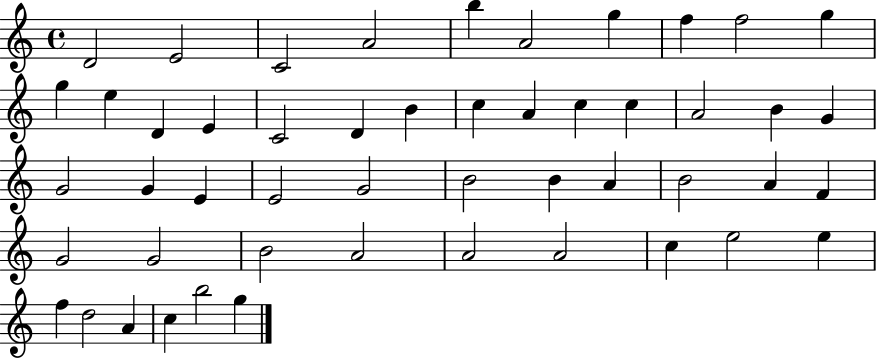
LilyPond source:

{
  \clef treble
  \time 4/4
  \defaultTimeSignature
  \key c \major
  d'2 e'2 | c'2 a'2 | b''4 a'2 g''4 | f''4 f''2 g''4 | \break g''4 e''4 d'4 e'4 | c'2 d'4 b'4 | c''4 a'4 c''4 c''4 | a'2 b'4 g'4 | \break g'2 g'4 e'4 | e'2 g'2 | b'2 b'4 a'4 | b'2 a'4 f'4 | \break g'2 g'2 | b'2 a'2 | a'2 a'2 | c''4 e''2 e''4 | \break f''4 d''2 a'4 | c''4 b''2 g''4 | \bar "|."
}